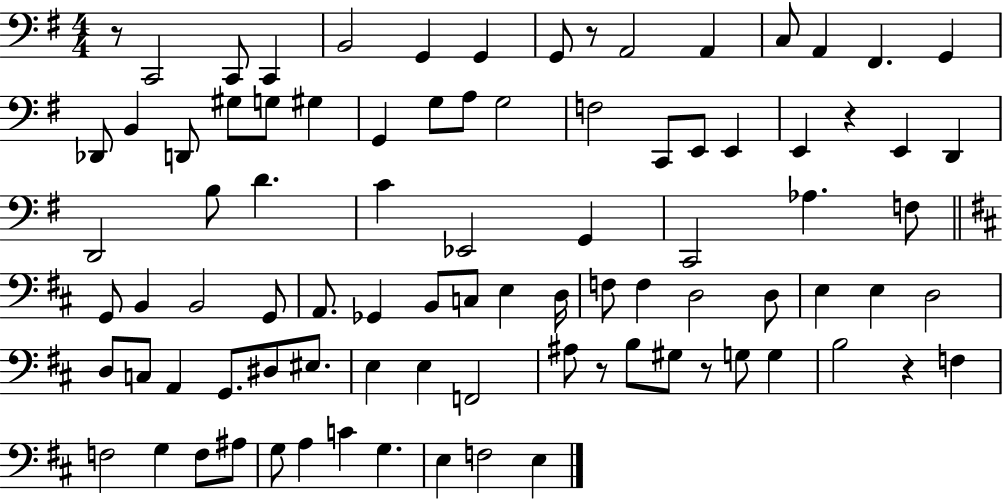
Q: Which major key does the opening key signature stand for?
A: G major